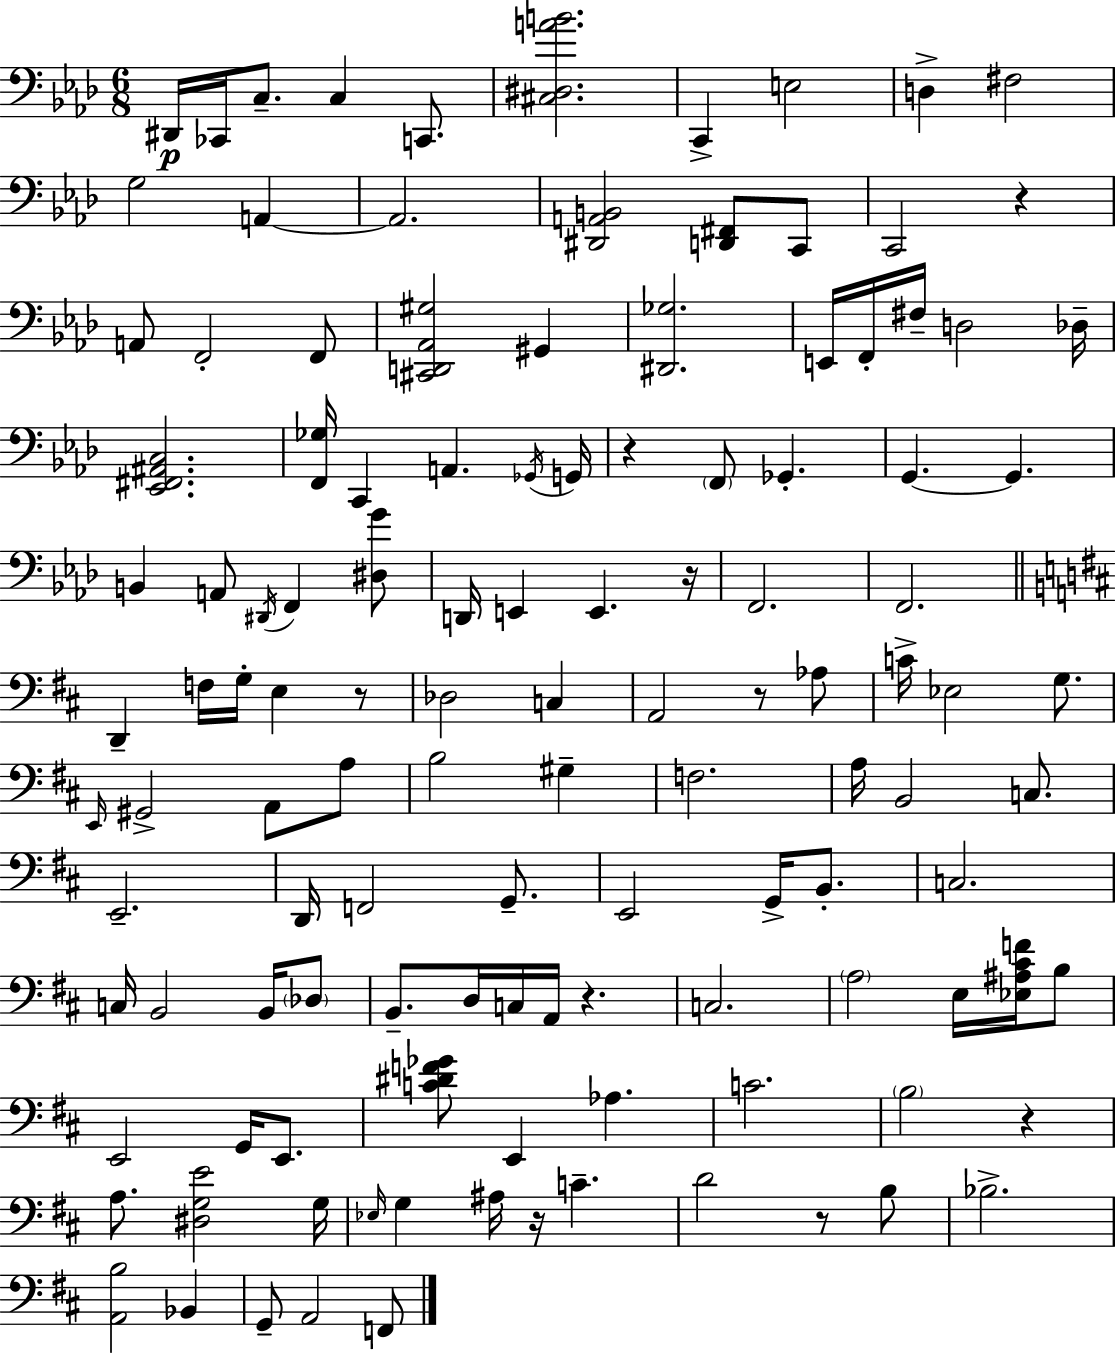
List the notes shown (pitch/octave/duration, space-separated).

D#2/s Cb2/s C3/e. C3/q C2/e. [C#3,D#3,A4,B4]/h. C2/q E3/h D3/q F#3/h G3/h A2/q A2/h. [D#2,A2,B2]/h [D2,F#2]/e C2/e C2/h R/q A2/e F2/h F2/e [C#2,D2,Ab2,G#3]/h G#2/q [D#2,Gb3]/h. E2/s F2/s F#3/s D3/h Db3/s [Eb2,F#2,A#2,C3]/h. [F2,Gb3]/s C2/q A2/q. {Gb2/s} G2/s R/q F2/e Gb2/q. G2/q. G2/q. B2/q A2/e {D#2/s} F2/q [D#3,G4]/e D2/s E2/q E2/q. R/s F2/h. F2/h. D2/q F3/s G3/s E3/q R/e Db3/h C3/q A2/h R/e Ab3/e C4/s Eb3/h G3/e. {E2/s} G#2/h A2/e A3/e B3/h G#3/q F3/h. A3/s B2/h C3/e. E2/h. D2/s F2/h G2/e. E2/h G2/s B2/e. C3/h. C3/s B2/h B2/s Db3/e B2/e. D3/s C3/s A2/s R/q. C3/h. A3/h E3/s [Eb3,A#3,C#4,F4]/s B3/e E2/h G2/s E2/e. [C4,D#4,F4,Gb4]/e E2/q Ab3/q. C4/h. B3/h R/q A3/e. [D#3,G3,E4]/h G3/s {Eb3/s} G3/q A#3/s R/s C4/q. D4/h R/e B3/e Bb3/h. [A2,B3]/h Bb2/q G2/e A2/h F2/e